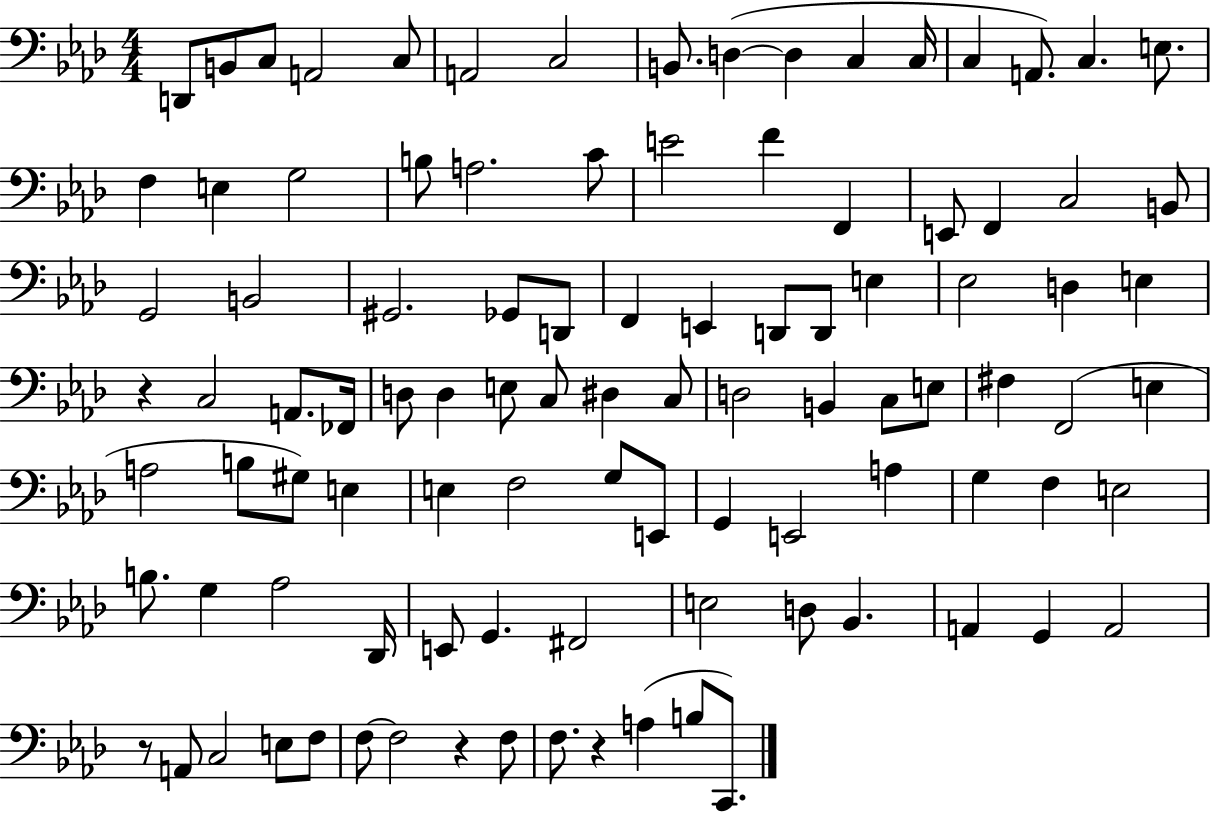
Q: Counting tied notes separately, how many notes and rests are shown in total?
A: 100